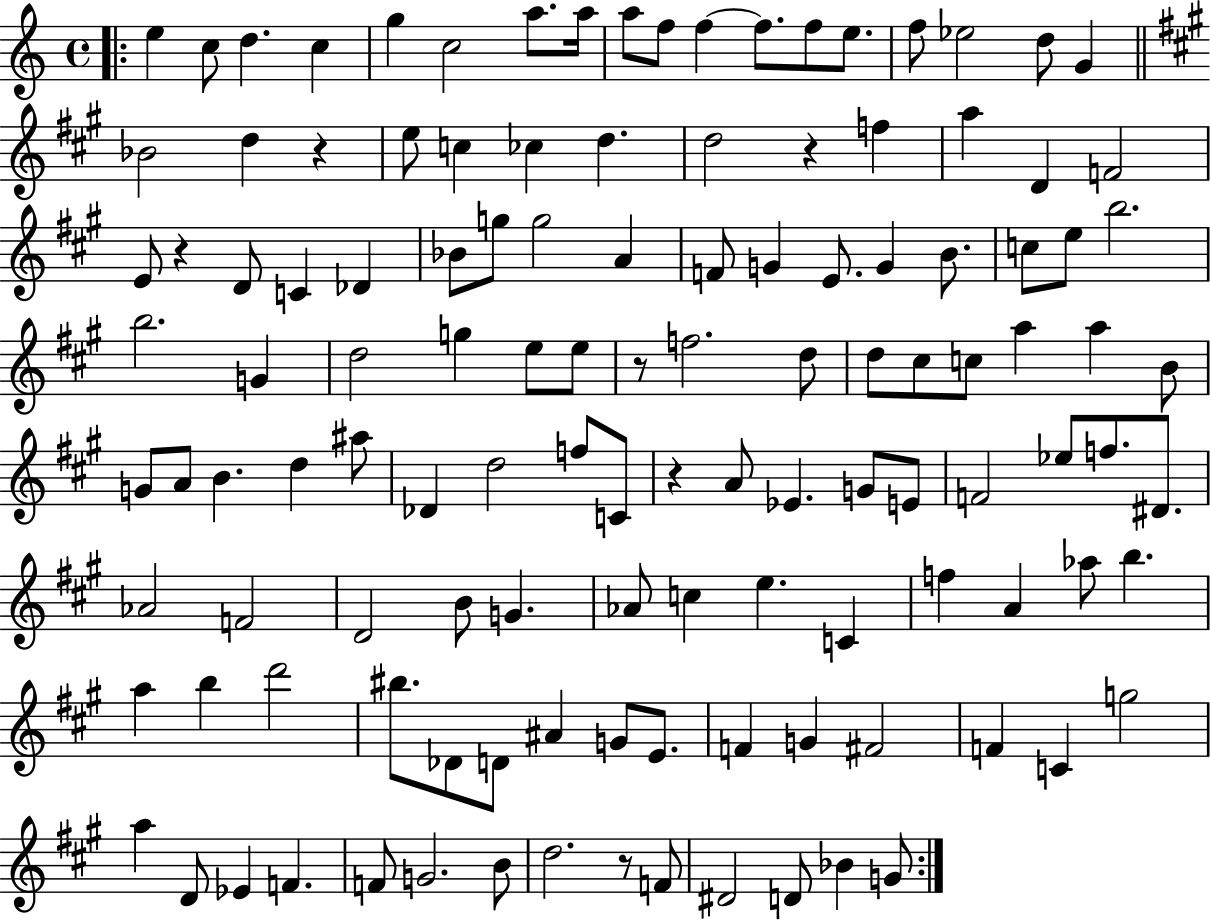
E5/q C5/e D5/q. C5/q G5/q C5/h A5/e. A5/s A5/e F5/e F5/q F5/e. F5/e E5/e. F5/e Eb5/h D5/e G4/q Bb4/h D5/q R/q E5/e C5/q Cb5/q D5/q. D5/h R/q F5/q A5/q D4/q F4/h E4/e R/q D4/e C4/q Db4/q Bb4/e G5/e G5/h A4/q F4/e G4/q E4/e. G4/q B4/e. C5/e E5/e B5/h. B5/h. G4/q D5/h G5/q E5/e E5/e R/e F5/h. D5/e D5/e C#5/e C5/e A5/q A5/q B4/e G4/e A4/e B4/q. D5/q A#5/e Db4/q D5/h F5/e C4/e R/q A4/e Eb4/q. G4/e E4/e F4/h Eb5/e F5/e. D#4/e. Ab4/h F4/h D4/h B4/e G4/q. Ab4/e C5/q E5/q. C4/q F5/q A4/q Ab5/e B5/q. A5/q B5/q D6/h B#5/e. Db4/e D4/e A#4/q G4/e E4/e. F4/q G4/q F#4/h F4/q C4/q G5/h A5/q D4/e Eb4/q F4/q. F4/e G4/h. B4/e D5/h. R/e F4/e D#4/h D4/e Bb4/q G4/e